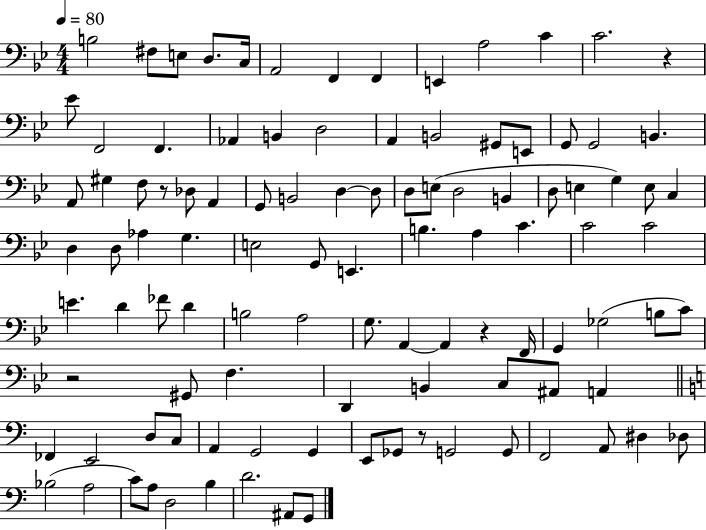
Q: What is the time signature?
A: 4/4